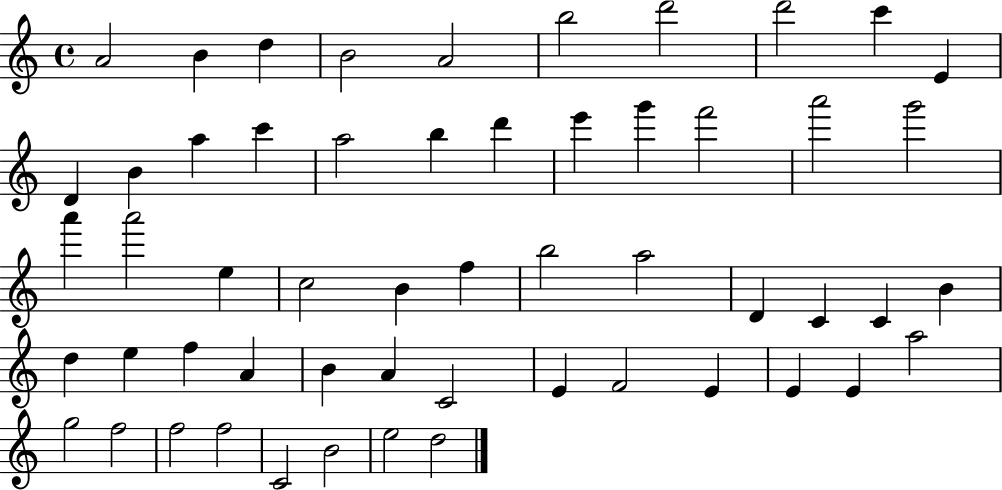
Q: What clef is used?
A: treble